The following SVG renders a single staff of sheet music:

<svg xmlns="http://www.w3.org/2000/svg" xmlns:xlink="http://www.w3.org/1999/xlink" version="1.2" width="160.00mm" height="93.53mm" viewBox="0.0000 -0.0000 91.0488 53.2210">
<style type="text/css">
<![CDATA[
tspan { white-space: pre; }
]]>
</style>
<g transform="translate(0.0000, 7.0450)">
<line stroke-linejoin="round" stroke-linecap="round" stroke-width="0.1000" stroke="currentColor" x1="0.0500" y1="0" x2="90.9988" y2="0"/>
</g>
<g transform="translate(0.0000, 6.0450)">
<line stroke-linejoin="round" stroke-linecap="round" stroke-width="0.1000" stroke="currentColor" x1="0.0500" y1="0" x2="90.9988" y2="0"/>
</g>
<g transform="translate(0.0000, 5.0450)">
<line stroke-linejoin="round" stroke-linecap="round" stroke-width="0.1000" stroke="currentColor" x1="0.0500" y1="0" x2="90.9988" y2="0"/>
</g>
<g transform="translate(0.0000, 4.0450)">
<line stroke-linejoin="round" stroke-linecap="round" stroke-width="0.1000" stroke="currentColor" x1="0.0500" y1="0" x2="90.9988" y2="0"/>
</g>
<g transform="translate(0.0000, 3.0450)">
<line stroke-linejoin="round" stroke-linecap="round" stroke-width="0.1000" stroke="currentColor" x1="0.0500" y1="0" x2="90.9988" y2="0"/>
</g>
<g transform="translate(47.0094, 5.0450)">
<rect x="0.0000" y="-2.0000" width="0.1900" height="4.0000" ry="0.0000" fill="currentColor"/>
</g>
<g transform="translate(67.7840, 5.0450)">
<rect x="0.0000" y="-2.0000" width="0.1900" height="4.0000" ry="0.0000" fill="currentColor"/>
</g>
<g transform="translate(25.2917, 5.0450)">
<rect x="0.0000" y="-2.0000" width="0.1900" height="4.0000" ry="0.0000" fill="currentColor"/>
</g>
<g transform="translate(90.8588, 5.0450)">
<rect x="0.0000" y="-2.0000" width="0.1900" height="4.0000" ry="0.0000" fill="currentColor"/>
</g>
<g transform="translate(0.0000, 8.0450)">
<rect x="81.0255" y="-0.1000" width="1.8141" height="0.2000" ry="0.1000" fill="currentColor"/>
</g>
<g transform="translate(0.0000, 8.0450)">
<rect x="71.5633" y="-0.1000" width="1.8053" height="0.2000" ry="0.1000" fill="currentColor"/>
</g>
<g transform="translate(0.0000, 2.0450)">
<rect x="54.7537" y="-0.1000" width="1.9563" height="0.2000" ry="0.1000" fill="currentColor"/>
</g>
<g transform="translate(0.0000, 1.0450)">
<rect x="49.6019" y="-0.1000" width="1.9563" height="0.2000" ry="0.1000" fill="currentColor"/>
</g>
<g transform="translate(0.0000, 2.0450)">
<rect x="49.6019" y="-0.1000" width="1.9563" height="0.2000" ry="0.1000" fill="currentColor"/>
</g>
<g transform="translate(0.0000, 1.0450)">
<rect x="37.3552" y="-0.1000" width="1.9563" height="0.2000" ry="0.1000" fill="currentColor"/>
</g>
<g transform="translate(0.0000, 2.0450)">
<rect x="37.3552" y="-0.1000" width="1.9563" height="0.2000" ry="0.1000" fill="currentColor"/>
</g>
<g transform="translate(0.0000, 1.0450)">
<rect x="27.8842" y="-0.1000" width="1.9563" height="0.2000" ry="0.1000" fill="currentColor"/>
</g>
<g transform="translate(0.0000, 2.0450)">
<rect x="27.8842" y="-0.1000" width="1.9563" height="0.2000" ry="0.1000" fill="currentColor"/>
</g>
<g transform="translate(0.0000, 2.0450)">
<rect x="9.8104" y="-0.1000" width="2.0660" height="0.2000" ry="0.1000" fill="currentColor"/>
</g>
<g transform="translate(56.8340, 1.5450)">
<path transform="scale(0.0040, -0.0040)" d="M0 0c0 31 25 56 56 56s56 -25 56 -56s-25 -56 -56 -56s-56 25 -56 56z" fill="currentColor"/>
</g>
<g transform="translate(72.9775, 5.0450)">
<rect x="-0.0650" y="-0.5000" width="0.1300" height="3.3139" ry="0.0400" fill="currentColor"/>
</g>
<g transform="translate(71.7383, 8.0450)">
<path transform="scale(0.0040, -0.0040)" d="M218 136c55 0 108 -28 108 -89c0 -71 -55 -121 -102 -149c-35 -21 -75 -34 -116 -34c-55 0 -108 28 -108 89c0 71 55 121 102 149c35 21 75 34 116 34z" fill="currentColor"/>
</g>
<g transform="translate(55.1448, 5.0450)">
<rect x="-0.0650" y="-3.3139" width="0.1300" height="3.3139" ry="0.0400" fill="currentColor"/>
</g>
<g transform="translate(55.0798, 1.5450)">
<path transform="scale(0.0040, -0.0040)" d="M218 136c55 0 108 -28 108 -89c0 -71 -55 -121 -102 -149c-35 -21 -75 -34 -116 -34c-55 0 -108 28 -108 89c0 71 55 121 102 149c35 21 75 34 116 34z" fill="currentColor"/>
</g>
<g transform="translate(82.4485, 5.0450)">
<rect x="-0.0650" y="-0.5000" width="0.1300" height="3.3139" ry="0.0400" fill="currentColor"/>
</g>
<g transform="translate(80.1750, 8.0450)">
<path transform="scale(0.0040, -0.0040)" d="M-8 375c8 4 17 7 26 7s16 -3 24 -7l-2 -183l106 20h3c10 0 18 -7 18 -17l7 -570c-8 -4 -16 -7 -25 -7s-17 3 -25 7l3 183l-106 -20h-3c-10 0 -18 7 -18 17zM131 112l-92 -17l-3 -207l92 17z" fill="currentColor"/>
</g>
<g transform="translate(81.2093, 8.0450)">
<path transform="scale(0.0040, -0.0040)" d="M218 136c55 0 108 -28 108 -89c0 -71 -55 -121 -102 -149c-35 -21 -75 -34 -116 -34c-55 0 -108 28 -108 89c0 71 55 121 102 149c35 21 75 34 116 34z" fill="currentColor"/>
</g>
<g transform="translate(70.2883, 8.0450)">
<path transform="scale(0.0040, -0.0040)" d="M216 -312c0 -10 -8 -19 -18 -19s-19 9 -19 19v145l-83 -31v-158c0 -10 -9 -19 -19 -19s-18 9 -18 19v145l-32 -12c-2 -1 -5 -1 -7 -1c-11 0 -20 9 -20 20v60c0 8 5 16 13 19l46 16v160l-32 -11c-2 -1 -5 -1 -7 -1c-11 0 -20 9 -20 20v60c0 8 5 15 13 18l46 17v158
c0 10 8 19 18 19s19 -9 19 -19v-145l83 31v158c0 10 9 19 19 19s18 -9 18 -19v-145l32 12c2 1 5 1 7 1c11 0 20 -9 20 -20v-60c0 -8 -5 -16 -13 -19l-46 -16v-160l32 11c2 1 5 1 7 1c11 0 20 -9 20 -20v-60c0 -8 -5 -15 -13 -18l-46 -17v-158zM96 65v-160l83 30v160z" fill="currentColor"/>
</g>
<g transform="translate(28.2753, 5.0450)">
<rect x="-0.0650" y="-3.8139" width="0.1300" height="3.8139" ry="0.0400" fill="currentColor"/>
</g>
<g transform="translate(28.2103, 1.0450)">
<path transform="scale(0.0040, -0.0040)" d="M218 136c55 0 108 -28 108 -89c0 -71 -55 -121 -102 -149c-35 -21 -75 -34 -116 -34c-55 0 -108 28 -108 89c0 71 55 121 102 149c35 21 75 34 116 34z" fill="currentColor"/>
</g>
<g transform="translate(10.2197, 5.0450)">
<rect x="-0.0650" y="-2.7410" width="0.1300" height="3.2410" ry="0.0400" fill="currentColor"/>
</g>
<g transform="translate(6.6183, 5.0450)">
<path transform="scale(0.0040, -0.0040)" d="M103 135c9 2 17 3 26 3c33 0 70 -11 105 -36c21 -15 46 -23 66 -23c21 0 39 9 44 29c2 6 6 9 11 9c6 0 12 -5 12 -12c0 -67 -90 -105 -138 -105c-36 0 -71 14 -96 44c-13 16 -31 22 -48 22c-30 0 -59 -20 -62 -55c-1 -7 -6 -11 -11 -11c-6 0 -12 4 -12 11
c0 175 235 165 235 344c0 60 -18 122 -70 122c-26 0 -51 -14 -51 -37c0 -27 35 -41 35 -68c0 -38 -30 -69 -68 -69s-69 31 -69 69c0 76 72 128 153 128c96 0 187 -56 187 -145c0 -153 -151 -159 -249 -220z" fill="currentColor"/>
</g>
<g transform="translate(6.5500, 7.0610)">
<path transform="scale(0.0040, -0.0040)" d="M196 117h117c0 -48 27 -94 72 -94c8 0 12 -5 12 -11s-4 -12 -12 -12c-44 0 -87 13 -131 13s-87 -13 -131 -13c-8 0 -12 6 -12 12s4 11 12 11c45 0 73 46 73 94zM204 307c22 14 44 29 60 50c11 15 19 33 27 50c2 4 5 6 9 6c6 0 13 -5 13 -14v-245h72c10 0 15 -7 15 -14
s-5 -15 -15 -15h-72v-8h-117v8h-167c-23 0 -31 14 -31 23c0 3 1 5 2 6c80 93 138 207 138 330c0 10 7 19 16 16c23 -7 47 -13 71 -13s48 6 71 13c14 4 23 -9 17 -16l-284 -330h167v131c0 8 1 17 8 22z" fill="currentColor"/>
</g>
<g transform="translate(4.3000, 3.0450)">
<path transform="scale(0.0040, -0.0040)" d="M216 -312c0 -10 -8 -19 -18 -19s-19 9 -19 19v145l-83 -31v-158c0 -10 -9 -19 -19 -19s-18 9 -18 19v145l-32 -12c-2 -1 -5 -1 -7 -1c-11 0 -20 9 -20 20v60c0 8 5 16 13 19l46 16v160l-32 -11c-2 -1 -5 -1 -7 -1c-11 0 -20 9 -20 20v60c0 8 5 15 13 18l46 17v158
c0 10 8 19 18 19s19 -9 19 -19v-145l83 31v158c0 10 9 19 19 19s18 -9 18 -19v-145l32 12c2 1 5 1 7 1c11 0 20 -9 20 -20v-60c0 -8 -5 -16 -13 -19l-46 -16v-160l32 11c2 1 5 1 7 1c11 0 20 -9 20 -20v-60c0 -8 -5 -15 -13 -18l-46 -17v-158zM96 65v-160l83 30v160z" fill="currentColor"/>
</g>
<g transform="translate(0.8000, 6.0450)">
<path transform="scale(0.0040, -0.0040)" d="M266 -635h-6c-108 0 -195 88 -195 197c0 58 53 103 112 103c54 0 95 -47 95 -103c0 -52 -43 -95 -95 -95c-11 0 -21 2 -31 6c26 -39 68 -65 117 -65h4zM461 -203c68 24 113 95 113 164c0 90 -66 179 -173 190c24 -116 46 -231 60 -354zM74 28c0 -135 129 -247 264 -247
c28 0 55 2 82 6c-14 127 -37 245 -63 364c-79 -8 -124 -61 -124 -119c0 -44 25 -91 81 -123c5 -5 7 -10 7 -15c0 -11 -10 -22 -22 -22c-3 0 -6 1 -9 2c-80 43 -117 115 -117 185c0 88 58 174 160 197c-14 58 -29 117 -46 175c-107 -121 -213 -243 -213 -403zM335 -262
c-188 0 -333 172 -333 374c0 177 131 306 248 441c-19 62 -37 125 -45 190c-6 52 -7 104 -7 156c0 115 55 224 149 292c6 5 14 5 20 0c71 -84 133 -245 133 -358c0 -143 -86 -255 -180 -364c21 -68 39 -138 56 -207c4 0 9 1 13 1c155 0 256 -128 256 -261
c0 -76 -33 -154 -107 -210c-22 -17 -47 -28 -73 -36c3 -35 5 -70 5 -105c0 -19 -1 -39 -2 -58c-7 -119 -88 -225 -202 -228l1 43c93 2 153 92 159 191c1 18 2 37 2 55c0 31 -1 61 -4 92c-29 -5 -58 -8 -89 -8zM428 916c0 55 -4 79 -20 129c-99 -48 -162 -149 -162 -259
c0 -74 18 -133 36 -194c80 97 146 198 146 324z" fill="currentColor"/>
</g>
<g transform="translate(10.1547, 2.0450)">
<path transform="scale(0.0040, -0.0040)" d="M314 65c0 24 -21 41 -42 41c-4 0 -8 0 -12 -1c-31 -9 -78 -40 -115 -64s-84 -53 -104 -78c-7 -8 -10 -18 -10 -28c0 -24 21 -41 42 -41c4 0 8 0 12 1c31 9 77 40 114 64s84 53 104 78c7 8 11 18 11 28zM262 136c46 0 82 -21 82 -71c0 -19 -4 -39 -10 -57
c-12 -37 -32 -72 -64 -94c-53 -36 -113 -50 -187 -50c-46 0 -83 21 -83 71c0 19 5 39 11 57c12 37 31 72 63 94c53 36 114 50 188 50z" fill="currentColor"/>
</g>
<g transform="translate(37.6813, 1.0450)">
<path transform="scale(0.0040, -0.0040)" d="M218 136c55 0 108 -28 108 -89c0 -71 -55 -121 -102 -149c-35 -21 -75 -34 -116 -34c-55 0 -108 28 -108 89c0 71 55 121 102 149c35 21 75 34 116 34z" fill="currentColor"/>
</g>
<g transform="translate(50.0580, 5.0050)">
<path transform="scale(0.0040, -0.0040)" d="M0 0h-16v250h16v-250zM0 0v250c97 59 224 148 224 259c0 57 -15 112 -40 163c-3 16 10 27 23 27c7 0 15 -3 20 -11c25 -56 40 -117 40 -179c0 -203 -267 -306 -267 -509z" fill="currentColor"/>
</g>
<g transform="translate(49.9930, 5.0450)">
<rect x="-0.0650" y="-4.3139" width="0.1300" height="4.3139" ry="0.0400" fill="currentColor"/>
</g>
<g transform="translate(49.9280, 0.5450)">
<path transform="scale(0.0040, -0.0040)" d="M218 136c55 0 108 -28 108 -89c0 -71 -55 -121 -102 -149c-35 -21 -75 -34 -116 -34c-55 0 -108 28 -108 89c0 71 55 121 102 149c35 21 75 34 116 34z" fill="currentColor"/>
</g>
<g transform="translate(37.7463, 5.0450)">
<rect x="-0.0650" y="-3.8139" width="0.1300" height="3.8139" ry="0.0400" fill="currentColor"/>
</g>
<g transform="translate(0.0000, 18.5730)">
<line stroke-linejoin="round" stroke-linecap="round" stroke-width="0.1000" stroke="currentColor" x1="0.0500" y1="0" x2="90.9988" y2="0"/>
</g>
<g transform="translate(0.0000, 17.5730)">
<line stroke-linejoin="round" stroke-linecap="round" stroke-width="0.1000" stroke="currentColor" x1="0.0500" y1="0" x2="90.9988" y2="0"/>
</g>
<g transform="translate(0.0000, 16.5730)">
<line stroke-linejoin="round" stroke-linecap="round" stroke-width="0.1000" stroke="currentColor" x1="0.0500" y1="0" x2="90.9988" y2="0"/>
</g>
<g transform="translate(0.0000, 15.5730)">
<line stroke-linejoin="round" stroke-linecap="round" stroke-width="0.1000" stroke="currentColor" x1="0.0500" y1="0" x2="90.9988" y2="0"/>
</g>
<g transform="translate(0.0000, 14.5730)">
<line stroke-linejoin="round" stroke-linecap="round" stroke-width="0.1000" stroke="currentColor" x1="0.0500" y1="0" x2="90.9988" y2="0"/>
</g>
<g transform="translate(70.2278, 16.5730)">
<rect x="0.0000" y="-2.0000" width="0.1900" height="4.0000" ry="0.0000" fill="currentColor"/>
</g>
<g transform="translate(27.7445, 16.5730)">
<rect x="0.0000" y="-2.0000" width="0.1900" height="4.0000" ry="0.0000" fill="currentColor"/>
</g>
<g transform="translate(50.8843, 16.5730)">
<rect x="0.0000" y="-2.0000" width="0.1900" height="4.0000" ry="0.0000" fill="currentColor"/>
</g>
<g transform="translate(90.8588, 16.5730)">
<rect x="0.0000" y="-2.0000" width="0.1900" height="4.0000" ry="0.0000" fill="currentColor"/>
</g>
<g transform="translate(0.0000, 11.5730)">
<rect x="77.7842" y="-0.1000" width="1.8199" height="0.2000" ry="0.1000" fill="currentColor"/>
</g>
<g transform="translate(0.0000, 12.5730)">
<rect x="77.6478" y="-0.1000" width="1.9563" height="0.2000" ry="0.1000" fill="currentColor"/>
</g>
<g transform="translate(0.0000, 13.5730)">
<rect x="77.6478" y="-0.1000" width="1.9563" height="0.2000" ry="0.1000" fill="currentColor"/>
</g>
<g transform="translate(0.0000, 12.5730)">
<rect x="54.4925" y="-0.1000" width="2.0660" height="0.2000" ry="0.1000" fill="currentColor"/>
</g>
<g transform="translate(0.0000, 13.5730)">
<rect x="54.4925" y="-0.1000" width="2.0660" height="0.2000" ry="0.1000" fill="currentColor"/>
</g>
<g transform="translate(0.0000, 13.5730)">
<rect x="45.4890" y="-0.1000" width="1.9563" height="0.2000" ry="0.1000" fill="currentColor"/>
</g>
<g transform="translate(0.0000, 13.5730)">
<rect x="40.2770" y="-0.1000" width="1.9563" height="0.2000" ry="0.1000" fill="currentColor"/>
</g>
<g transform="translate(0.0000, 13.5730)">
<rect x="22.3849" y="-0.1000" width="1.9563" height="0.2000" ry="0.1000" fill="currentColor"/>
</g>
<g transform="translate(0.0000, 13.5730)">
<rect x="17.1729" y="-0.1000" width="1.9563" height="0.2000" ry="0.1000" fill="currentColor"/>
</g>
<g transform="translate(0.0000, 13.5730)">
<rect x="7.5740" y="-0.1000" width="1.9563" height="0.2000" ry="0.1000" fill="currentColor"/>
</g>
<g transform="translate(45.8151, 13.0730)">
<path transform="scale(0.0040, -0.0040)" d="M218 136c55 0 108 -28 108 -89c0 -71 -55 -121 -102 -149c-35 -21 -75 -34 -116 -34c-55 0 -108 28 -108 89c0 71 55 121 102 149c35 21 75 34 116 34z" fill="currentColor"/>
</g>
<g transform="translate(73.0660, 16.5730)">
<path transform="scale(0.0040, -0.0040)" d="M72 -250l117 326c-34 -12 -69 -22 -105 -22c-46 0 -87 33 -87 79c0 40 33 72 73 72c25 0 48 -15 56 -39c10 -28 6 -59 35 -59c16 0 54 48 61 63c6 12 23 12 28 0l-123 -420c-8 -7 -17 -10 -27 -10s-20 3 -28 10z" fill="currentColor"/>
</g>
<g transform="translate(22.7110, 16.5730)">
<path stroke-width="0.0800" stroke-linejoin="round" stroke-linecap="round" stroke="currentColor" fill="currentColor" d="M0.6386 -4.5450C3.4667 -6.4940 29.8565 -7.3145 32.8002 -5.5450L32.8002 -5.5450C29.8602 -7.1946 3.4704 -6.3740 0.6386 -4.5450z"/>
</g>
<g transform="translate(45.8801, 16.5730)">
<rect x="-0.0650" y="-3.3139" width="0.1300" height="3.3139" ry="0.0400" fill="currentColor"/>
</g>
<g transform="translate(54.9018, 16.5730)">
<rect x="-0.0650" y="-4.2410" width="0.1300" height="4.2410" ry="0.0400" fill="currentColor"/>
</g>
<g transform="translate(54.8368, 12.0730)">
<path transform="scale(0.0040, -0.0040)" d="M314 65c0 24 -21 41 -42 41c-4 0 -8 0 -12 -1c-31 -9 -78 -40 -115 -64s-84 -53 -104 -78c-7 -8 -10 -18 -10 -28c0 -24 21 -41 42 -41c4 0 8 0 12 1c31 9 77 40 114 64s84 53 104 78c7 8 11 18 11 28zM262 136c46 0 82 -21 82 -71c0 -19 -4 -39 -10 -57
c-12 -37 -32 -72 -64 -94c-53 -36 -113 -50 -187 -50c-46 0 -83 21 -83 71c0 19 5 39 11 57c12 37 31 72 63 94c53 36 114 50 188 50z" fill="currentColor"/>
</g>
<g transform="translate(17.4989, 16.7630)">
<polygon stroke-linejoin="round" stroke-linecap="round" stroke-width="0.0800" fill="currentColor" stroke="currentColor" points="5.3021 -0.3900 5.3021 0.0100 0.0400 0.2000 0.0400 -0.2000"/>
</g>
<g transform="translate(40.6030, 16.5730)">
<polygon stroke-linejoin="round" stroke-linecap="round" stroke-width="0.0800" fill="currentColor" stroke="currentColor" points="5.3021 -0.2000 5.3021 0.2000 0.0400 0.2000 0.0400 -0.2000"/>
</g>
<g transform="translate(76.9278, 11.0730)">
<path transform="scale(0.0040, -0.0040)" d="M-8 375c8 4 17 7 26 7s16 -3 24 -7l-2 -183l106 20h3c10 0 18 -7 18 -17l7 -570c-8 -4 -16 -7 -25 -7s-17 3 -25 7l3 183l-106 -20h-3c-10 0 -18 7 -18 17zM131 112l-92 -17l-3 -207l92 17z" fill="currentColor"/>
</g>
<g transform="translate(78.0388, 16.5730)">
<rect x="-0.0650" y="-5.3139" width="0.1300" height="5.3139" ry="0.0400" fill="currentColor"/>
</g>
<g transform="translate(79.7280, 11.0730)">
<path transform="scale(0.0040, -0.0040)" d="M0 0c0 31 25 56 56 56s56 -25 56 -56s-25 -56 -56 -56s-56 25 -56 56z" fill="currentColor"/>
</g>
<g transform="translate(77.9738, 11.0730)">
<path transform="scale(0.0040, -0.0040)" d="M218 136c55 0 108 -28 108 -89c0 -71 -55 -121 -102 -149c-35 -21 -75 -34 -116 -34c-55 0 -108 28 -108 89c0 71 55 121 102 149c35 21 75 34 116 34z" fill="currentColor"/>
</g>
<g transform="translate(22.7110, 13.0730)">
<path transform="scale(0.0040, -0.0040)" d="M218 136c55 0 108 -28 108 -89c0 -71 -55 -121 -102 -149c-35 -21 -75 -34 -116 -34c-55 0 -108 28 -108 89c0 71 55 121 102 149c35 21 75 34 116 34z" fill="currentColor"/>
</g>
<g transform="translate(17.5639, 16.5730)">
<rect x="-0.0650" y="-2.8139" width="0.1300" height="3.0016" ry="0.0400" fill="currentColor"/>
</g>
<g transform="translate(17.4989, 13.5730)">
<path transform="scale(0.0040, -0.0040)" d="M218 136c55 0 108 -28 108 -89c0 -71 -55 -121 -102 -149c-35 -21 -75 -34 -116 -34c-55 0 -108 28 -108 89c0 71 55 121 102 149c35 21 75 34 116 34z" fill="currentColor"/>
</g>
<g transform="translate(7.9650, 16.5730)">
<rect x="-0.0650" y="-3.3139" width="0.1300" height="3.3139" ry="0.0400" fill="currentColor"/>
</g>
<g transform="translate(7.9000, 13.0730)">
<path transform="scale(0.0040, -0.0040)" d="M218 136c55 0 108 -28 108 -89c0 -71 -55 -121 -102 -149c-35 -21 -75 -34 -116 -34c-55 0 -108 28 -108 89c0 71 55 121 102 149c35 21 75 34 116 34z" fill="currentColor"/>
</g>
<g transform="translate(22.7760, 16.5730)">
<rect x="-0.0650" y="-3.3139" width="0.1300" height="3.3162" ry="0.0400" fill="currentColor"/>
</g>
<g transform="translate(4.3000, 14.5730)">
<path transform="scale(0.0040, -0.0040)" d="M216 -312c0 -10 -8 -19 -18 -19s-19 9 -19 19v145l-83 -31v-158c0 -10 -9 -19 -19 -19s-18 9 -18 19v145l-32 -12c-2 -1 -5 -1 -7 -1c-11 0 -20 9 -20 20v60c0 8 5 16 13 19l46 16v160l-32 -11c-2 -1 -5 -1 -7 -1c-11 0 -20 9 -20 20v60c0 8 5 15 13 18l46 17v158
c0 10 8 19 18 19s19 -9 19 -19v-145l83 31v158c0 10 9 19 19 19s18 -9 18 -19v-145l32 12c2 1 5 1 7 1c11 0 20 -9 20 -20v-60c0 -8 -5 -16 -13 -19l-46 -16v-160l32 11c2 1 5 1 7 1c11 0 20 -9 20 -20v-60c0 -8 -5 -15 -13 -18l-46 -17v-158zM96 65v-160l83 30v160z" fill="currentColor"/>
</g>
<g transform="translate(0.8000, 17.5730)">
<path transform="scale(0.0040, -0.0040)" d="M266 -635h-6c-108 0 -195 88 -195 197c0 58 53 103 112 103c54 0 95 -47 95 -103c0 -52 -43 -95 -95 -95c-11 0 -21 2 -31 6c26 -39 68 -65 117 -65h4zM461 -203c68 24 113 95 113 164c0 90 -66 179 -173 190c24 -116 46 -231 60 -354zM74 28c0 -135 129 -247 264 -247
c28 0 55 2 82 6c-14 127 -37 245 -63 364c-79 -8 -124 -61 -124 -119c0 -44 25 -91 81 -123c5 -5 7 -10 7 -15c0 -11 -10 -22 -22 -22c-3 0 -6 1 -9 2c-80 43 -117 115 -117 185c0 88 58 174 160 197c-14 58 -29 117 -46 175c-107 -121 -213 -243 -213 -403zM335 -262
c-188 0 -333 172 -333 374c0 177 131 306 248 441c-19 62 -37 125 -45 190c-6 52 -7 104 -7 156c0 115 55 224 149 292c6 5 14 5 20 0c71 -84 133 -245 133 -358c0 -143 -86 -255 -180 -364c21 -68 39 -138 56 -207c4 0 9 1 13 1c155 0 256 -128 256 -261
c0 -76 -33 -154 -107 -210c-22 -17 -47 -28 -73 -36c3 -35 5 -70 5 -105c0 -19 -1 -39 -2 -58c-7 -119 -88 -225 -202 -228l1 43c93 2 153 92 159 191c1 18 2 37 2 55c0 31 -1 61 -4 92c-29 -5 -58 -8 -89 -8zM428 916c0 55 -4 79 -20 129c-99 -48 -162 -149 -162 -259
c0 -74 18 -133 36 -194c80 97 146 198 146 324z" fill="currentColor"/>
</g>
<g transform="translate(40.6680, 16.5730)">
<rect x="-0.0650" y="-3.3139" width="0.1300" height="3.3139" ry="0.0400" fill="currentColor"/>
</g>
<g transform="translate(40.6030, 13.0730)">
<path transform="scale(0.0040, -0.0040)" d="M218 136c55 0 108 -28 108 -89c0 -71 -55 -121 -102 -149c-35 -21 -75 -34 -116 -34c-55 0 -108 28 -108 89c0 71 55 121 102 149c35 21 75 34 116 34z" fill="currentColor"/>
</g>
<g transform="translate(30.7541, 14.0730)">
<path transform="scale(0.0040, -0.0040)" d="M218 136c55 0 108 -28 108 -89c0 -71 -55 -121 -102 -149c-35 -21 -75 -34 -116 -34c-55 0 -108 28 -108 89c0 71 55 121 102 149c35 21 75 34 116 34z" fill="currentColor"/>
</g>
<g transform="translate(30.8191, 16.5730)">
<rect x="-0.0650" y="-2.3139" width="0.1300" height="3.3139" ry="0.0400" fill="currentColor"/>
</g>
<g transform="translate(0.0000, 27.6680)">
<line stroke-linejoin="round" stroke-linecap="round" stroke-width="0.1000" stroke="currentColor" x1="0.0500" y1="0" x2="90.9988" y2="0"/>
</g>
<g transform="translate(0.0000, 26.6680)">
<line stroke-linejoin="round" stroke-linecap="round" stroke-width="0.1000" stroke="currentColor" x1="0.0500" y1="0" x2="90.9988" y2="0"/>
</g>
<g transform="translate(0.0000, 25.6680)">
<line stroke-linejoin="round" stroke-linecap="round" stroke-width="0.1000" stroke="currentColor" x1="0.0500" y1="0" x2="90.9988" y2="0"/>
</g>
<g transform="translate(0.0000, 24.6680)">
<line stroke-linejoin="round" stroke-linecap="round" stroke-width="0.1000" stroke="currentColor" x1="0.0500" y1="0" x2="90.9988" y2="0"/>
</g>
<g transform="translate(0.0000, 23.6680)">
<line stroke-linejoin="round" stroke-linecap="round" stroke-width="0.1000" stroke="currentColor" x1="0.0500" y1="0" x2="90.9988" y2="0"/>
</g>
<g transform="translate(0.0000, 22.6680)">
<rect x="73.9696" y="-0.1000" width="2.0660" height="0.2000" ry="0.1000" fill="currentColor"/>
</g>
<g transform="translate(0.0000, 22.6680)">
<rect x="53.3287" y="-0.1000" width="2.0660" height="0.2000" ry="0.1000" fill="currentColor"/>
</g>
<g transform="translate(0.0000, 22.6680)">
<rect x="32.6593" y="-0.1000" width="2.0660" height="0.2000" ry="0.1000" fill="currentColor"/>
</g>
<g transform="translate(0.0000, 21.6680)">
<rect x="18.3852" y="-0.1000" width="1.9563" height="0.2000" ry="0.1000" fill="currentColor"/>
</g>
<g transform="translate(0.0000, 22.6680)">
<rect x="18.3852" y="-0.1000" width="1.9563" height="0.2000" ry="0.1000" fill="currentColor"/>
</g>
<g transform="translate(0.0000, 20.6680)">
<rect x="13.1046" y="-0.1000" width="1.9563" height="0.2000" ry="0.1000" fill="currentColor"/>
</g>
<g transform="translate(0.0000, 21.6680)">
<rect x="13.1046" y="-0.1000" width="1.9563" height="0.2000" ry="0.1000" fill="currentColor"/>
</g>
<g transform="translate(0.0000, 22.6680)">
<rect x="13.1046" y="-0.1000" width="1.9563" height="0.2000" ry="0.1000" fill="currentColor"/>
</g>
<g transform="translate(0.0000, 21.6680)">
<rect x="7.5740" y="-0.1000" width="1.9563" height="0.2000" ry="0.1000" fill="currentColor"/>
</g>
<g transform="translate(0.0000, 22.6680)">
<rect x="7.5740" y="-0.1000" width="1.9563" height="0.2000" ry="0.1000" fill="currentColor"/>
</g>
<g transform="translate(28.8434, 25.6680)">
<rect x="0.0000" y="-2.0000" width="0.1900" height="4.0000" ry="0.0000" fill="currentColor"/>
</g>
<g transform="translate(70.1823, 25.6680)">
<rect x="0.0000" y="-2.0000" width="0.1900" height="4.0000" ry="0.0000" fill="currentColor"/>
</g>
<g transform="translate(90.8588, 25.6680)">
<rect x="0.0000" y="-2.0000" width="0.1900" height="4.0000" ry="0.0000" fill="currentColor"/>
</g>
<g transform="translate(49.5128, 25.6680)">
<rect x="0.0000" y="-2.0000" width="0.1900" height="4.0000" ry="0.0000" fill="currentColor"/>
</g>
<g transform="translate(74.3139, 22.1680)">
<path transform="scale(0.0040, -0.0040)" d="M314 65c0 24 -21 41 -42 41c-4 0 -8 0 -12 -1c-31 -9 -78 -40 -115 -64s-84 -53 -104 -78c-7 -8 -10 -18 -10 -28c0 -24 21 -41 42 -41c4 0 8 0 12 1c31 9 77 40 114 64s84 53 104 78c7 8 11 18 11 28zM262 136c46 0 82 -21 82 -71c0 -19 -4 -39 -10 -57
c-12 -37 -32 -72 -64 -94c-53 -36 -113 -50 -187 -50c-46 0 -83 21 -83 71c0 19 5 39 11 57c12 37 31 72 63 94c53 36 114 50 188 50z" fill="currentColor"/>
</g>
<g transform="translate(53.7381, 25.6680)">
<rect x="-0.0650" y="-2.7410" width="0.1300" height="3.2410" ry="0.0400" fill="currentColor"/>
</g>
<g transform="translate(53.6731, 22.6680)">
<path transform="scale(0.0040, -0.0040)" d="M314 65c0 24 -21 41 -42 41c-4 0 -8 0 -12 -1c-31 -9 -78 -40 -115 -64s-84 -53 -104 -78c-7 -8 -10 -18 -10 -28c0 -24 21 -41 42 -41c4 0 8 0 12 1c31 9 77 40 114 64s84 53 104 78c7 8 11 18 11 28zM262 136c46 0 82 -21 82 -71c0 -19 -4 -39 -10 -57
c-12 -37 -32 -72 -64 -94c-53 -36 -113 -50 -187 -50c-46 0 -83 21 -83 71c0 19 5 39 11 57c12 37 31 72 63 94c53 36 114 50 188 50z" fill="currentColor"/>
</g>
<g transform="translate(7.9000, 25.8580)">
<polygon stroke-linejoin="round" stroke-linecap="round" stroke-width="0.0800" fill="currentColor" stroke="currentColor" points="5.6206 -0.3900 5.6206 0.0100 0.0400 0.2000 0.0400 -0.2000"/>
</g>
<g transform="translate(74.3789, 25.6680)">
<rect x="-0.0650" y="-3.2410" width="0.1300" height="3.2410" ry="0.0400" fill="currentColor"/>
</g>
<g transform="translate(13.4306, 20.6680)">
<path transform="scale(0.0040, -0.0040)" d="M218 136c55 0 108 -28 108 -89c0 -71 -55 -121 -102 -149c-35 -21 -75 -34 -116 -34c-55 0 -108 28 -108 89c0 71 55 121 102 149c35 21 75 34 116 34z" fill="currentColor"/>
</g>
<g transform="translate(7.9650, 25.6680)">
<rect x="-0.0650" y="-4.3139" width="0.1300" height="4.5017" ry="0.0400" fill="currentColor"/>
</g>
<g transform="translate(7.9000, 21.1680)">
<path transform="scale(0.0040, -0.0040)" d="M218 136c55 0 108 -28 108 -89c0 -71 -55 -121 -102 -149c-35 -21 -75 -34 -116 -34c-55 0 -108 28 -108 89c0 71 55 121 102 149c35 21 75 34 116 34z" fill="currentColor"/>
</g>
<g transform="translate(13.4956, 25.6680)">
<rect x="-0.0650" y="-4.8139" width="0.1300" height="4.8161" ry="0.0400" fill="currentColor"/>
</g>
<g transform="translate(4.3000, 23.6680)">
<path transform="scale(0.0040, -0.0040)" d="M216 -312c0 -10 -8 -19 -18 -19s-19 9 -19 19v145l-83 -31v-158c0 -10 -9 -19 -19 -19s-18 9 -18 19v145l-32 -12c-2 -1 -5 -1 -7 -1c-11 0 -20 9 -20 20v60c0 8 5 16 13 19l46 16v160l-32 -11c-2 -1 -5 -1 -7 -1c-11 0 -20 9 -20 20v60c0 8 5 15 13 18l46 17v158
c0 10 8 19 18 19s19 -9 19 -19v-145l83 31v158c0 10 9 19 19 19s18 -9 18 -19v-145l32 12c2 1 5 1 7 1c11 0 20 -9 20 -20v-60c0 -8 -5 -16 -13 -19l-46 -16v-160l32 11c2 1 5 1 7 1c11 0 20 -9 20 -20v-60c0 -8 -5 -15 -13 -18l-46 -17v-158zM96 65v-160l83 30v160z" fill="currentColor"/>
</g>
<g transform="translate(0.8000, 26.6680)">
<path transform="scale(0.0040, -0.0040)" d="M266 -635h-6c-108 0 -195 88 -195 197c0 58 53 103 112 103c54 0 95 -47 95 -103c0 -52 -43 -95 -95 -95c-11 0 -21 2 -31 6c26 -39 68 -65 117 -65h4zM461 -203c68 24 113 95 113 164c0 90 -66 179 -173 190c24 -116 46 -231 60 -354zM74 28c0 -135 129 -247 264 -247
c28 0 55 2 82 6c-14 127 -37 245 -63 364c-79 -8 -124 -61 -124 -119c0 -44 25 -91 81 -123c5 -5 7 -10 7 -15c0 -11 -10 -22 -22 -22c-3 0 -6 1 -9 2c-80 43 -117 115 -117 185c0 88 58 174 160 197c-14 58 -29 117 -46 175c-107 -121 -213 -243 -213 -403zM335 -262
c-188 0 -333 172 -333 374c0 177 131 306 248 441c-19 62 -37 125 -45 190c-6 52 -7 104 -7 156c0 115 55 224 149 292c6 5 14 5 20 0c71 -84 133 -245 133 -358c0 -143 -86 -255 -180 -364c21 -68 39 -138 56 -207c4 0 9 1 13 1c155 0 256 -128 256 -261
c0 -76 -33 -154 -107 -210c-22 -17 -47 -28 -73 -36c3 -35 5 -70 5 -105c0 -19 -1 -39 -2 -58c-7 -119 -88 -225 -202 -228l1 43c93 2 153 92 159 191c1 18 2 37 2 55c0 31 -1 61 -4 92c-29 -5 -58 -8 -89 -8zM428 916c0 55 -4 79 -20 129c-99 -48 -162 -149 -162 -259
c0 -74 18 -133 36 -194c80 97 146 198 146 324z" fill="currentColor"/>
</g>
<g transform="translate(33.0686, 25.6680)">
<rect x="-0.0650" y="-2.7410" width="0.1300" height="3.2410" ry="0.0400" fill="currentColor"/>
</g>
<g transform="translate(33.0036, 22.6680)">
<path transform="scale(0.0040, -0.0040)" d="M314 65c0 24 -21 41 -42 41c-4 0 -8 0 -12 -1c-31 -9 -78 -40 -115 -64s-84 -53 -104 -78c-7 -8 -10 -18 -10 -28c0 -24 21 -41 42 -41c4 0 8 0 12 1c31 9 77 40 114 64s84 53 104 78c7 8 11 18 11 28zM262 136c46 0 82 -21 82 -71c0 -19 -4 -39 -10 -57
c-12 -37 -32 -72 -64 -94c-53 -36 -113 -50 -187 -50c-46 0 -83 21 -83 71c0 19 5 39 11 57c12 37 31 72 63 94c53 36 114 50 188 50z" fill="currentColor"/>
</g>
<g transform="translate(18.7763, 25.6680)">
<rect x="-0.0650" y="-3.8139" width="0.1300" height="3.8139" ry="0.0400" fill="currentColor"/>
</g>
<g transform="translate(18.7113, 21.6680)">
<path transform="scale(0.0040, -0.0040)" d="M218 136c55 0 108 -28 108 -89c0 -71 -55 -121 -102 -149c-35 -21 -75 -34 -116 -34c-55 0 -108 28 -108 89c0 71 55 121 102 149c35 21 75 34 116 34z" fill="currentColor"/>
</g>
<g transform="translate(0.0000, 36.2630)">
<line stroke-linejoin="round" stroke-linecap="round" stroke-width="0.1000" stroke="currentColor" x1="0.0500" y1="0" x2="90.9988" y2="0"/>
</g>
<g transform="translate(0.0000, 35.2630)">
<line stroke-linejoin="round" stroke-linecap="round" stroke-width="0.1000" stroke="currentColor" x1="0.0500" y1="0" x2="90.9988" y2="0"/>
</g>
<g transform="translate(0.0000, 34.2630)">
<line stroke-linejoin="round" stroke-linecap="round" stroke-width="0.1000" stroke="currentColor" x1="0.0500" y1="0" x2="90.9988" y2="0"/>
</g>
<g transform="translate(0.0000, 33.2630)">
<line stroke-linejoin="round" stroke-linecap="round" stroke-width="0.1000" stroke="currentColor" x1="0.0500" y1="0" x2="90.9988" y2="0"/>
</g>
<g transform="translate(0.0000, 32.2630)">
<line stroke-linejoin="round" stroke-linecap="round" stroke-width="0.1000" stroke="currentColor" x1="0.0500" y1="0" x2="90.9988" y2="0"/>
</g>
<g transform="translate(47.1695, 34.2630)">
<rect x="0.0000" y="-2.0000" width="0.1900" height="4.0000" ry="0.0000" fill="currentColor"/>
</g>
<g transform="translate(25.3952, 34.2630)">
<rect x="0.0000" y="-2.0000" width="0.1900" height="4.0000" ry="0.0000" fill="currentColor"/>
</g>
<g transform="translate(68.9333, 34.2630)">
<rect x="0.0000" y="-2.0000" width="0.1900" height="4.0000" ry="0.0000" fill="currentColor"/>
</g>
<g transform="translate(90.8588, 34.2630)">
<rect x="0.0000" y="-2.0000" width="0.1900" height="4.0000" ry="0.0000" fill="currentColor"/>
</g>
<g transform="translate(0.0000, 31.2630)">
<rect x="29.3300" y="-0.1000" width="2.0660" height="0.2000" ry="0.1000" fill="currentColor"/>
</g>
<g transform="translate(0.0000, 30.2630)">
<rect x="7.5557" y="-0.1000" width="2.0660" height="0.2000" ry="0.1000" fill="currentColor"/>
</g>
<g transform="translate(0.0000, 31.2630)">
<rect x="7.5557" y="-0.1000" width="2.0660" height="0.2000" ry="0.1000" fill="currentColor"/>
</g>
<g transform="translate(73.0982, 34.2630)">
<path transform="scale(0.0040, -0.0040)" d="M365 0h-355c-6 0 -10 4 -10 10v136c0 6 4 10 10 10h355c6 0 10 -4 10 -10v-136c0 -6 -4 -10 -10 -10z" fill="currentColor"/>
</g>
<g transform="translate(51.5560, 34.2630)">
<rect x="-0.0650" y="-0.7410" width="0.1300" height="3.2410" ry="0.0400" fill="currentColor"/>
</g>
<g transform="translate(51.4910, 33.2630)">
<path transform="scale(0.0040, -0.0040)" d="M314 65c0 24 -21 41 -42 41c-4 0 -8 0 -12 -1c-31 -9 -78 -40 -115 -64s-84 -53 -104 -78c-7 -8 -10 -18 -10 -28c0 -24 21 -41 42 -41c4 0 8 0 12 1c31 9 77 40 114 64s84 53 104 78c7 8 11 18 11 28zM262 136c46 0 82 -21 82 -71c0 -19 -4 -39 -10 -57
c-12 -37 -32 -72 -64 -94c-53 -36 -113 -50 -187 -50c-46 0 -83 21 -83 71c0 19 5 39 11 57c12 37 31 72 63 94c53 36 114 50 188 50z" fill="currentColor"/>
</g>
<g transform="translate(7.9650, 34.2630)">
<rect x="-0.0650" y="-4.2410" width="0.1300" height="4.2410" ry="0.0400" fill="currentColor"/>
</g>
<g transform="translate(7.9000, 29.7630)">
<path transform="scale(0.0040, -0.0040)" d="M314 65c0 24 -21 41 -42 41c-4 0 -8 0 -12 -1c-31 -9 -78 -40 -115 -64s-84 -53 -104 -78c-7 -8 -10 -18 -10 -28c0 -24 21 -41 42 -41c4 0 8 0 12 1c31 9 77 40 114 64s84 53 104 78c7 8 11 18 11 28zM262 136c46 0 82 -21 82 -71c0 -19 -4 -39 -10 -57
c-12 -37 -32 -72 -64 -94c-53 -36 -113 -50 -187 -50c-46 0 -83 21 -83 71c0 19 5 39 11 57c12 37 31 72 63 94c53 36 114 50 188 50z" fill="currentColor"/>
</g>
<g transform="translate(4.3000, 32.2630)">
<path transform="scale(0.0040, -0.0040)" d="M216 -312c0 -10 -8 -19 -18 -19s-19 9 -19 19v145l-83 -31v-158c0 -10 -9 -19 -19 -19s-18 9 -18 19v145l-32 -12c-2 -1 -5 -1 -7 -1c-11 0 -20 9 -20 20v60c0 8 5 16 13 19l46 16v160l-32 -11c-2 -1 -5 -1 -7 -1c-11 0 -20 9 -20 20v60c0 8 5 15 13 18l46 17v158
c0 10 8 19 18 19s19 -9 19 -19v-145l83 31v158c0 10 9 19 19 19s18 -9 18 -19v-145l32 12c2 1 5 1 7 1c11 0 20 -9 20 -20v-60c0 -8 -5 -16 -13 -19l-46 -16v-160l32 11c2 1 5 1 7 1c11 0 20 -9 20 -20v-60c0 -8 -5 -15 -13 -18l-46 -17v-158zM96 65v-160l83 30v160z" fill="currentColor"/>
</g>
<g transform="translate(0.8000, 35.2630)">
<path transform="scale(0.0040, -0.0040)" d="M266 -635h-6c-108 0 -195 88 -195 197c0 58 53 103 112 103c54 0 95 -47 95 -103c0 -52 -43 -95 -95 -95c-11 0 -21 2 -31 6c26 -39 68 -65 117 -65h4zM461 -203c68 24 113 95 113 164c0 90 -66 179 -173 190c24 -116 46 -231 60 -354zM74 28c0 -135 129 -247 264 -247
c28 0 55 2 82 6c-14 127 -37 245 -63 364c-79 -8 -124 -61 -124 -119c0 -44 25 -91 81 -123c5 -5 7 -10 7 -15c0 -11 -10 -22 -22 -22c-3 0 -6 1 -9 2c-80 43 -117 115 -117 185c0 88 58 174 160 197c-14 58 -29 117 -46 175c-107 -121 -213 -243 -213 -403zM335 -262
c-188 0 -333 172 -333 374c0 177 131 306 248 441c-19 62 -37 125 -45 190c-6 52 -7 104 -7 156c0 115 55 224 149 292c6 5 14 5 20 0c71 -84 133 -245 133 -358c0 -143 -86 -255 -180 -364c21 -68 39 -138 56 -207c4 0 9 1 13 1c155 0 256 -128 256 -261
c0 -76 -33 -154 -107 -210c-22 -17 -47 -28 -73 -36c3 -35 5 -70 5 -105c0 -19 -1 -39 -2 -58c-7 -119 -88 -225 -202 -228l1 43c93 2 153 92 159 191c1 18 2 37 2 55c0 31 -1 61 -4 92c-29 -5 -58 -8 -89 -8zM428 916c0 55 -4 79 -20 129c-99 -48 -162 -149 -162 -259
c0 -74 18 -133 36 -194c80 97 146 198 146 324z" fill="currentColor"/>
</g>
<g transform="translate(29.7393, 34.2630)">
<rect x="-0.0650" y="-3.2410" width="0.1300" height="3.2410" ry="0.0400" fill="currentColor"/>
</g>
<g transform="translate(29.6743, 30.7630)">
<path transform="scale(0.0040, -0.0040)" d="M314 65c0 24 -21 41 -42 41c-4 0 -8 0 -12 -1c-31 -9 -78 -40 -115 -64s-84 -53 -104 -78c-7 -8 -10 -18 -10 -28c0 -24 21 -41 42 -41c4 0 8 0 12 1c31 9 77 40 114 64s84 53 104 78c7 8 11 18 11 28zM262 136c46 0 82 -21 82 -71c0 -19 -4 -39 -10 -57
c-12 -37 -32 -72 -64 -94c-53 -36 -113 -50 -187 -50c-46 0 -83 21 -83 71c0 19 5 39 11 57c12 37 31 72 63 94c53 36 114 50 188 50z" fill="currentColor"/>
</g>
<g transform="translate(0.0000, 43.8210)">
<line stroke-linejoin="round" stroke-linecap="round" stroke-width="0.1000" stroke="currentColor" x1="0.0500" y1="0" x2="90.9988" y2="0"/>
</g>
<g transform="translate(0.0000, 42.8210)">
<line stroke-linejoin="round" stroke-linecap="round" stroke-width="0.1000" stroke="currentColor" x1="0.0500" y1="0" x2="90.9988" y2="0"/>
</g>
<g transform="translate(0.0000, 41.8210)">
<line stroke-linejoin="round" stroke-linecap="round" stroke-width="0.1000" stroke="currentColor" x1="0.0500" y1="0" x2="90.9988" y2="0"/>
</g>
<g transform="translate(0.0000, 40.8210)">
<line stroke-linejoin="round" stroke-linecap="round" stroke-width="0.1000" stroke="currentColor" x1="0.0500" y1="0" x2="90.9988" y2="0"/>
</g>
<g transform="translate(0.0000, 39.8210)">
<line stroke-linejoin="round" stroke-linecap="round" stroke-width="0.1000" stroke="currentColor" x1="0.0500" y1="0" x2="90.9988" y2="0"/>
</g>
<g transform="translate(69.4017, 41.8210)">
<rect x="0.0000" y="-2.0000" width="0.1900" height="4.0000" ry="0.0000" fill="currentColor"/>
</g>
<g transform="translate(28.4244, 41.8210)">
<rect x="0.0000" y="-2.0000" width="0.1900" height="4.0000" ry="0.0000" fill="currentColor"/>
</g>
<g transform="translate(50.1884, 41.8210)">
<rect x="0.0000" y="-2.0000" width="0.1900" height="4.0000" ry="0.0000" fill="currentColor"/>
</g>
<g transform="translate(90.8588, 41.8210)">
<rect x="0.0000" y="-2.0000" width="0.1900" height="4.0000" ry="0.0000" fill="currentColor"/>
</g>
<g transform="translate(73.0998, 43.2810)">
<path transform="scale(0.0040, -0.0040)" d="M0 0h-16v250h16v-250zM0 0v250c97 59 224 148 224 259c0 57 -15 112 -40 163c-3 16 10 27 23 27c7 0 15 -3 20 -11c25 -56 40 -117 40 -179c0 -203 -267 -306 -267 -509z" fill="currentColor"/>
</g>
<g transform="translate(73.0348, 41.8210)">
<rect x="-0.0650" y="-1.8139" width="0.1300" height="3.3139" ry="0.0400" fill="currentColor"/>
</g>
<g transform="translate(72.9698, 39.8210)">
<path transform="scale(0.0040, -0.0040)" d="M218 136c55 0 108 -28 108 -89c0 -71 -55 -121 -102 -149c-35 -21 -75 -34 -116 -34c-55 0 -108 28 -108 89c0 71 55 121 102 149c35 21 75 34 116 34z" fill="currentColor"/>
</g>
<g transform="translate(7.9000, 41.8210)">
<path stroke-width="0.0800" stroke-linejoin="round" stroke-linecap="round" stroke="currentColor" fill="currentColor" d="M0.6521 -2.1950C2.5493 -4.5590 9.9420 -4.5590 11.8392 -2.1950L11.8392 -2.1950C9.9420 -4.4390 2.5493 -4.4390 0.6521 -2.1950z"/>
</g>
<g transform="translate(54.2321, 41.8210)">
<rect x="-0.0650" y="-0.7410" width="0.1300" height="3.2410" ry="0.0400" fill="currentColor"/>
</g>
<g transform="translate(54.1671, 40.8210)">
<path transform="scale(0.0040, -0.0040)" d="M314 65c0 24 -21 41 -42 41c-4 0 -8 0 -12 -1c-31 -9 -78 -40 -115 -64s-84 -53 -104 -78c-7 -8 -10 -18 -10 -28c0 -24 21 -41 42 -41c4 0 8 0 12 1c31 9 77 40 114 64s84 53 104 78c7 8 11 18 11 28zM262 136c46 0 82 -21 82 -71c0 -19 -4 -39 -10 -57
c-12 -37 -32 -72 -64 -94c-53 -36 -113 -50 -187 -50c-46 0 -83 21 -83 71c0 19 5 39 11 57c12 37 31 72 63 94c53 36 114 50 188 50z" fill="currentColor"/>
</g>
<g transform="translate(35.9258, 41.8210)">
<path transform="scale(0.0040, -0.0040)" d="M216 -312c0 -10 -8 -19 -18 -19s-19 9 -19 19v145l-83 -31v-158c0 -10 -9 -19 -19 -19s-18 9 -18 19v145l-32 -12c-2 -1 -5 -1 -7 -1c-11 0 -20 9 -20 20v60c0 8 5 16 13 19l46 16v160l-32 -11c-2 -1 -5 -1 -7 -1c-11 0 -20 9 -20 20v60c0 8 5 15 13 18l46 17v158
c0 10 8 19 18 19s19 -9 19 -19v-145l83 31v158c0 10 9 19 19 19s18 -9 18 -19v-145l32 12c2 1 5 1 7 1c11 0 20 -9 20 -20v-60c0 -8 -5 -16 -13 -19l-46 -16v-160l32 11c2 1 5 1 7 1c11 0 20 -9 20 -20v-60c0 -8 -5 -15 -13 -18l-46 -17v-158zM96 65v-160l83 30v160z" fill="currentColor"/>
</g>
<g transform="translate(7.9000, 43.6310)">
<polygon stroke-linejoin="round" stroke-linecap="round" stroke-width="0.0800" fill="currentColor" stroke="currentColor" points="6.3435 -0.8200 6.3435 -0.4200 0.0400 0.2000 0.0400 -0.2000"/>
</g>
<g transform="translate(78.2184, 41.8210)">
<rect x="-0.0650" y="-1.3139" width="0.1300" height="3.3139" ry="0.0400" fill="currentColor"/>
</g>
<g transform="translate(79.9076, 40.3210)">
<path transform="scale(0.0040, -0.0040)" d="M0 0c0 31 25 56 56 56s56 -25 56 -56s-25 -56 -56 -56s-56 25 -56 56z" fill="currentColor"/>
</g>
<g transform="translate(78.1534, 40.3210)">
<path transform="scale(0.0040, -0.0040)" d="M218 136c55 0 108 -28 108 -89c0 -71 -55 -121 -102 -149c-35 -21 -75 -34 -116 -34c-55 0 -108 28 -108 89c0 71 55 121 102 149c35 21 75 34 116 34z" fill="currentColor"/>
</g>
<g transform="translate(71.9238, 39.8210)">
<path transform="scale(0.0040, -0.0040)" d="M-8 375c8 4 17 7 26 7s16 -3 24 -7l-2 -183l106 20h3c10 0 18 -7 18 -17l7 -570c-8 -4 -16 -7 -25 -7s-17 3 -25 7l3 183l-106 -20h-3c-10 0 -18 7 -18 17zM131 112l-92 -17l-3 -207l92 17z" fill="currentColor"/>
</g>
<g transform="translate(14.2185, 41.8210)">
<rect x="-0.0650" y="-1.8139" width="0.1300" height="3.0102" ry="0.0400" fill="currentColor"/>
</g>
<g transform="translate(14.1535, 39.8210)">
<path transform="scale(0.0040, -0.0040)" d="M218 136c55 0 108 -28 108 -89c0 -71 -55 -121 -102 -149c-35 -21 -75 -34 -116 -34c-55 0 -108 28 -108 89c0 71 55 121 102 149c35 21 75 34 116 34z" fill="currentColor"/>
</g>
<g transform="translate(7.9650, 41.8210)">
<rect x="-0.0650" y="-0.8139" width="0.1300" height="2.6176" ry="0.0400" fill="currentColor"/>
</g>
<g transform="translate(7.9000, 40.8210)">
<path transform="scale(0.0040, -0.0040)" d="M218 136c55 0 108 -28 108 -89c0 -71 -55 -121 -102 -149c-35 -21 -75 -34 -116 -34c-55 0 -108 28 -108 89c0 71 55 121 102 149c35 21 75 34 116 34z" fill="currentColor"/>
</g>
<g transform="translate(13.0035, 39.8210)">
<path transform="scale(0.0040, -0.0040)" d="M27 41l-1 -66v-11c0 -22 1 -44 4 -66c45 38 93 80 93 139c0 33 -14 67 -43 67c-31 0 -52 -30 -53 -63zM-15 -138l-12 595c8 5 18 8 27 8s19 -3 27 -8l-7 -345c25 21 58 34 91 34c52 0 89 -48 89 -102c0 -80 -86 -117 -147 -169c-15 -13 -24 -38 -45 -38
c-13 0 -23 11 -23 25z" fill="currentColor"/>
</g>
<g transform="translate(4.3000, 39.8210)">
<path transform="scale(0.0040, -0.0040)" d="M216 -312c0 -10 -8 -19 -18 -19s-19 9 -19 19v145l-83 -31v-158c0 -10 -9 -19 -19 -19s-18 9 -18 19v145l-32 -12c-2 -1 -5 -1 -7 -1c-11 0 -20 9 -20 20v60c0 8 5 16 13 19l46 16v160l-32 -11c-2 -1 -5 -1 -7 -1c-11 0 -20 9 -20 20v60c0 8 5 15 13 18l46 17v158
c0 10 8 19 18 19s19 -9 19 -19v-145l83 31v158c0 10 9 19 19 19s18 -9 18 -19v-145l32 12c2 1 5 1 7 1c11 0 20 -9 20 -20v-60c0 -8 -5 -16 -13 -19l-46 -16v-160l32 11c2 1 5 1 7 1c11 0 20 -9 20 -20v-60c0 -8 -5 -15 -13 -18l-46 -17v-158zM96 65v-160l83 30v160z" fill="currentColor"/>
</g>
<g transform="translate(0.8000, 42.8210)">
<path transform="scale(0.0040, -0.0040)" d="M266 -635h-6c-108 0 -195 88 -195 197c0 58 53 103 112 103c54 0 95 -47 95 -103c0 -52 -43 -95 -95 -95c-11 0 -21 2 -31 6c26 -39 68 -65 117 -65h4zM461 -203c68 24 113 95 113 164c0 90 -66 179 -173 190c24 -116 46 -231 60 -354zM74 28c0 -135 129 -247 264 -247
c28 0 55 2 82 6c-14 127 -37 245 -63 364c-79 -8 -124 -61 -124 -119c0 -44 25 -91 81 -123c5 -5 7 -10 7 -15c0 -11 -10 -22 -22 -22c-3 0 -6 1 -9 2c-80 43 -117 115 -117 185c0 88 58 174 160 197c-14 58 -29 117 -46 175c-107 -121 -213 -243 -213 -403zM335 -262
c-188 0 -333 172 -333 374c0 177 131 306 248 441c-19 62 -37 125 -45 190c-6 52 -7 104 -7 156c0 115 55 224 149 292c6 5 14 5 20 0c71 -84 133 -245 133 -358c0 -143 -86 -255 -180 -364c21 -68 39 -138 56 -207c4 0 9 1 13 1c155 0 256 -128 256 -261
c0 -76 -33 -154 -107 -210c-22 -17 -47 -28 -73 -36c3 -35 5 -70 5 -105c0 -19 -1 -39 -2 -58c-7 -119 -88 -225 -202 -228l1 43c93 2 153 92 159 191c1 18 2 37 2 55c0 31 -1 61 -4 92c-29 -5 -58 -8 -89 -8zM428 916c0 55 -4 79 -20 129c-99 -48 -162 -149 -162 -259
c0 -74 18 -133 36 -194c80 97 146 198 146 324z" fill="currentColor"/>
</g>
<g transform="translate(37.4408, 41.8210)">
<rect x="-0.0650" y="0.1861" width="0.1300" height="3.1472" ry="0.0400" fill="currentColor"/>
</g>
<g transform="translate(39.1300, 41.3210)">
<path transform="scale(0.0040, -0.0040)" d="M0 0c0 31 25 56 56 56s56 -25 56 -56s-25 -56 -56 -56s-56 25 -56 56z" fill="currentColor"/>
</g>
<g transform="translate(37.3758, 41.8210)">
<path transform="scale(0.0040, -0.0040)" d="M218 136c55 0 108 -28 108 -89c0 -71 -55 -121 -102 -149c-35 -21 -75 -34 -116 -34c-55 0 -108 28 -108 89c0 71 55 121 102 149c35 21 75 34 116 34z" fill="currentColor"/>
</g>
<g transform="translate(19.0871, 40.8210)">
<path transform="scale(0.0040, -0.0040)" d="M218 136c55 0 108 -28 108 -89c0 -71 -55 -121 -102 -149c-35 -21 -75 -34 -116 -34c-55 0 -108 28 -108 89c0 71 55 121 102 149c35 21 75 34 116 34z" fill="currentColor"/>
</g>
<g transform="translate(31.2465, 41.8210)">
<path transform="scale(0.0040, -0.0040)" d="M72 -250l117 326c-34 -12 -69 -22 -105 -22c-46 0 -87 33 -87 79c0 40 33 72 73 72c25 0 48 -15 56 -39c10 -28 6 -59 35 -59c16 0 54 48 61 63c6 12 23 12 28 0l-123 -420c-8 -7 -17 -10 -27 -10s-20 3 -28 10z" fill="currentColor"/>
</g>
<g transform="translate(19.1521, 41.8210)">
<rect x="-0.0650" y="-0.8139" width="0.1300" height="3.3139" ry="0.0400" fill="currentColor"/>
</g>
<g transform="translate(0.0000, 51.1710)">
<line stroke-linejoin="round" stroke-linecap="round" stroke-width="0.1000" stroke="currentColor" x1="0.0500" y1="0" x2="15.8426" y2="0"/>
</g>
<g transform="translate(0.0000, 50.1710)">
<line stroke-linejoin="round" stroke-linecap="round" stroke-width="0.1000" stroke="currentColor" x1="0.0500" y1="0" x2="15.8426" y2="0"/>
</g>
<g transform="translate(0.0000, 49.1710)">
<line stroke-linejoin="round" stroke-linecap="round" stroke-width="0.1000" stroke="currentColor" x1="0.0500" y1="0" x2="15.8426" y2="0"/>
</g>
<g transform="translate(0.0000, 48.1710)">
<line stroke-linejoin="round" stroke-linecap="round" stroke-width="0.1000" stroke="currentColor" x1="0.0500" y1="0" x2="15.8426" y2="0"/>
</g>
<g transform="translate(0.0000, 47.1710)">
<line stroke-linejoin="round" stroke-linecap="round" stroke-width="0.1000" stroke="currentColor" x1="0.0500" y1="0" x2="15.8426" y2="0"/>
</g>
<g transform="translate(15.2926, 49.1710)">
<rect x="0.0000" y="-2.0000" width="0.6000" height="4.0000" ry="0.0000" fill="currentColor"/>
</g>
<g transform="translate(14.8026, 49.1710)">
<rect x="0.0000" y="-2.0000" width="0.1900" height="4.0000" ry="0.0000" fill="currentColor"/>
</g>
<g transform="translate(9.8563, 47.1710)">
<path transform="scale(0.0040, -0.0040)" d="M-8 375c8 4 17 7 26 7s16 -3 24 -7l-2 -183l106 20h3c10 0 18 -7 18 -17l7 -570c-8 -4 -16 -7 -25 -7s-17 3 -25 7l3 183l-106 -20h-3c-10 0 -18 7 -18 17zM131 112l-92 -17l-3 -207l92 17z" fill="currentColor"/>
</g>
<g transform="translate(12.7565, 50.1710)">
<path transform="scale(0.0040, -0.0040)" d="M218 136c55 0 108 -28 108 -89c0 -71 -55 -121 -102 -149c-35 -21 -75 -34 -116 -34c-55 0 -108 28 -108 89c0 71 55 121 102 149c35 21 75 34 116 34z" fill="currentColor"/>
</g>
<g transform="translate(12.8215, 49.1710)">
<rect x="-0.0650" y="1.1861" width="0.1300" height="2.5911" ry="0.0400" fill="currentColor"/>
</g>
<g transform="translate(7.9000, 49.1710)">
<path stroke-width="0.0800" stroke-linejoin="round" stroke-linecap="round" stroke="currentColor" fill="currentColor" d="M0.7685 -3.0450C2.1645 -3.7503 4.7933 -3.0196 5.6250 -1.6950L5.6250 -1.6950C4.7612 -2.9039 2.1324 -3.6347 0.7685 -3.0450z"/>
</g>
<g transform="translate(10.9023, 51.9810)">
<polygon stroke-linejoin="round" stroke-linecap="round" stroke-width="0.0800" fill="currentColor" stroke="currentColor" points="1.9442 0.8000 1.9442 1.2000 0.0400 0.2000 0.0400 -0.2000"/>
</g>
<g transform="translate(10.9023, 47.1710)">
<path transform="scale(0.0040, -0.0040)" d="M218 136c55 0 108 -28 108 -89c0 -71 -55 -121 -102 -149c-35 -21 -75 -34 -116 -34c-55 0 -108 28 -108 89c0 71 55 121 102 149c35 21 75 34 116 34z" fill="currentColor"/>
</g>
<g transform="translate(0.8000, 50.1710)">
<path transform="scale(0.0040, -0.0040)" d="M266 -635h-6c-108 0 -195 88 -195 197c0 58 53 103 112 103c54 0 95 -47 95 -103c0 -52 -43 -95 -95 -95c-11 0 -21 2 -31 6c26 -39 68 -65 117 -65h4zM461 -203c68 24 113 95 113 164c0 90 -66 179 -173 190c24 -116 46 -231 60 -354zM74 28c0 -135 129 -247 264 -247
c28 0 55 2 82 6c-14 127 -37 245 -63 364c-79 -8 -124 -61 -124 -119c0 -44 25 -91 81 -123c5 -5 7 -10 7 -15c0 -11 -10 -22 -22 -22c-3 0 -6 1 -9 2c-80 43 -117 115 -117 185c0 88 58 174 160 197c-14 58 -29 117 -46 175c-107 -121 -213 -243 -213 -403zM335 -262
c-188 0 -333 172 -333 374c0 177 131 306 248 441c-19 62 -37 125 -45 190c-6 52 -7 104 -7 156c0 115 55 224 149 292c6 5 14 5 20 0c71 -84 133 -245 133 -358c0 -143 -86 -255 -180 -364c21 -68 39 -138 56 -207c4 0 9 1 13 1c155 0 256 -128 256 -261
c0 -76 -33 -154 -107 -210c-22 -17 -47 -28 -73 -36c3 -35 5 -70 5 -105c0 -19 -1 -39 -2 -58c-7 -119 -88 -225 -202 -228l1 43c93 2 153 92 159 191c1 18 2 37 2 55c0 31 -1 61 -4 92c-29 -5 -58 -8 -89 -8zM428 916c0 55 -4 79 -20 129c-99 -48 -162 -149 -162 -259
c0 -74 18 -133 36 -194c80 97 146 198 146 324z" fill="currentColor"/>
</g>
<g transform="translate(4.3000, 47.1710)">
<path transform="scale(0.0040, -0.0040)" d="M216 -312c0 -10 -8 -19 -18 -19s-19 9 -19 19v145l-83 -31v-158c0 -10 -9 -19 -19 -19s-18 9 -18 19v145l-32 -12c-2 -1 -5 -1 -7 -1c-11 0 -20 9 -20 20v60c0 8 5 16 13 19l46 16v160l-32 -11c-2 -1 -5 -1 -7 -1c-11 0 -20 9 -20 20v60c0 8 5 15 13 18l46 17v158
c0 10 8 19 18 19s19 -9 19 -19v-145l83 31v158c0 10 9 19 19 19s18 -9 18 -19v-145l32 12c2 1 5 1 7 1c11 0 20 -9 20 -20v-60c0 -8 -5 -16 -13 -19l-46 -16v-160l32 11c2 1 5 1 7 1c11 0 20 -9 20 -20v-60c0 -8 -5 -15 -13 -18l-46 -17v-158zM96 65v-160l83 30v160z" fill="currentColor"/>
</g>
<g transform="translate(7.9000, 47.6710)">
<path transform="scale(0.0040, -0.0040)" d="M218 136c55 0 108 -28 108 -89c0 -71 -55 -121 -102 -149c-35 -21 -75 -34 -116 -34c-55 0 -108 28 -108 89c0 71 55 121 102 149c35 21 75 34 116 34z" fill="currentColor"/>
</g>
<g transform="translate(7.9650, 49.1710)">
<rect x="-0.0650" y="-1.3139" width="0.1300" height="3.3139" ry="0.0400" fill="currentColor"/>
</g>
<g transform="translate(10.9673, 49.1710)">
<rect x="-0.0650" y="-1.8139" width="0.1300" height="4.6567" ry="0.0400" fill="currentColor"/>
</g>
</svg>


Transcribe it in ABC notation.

X:1
T:
M:2/4
L:1/8
K:G
a4 | c'2 c'2 | d' b3 | ^C2 =C2 |
b2 a (b | g2 b b | d'4) | z =f'3 |
d' e' c'2 | a4 | a4 | b4 |
d'4 | b4 | d4 | z4 |
(d _f d2) | z ^B3 | d4 | =f e3 |
(e2 =f G) |]